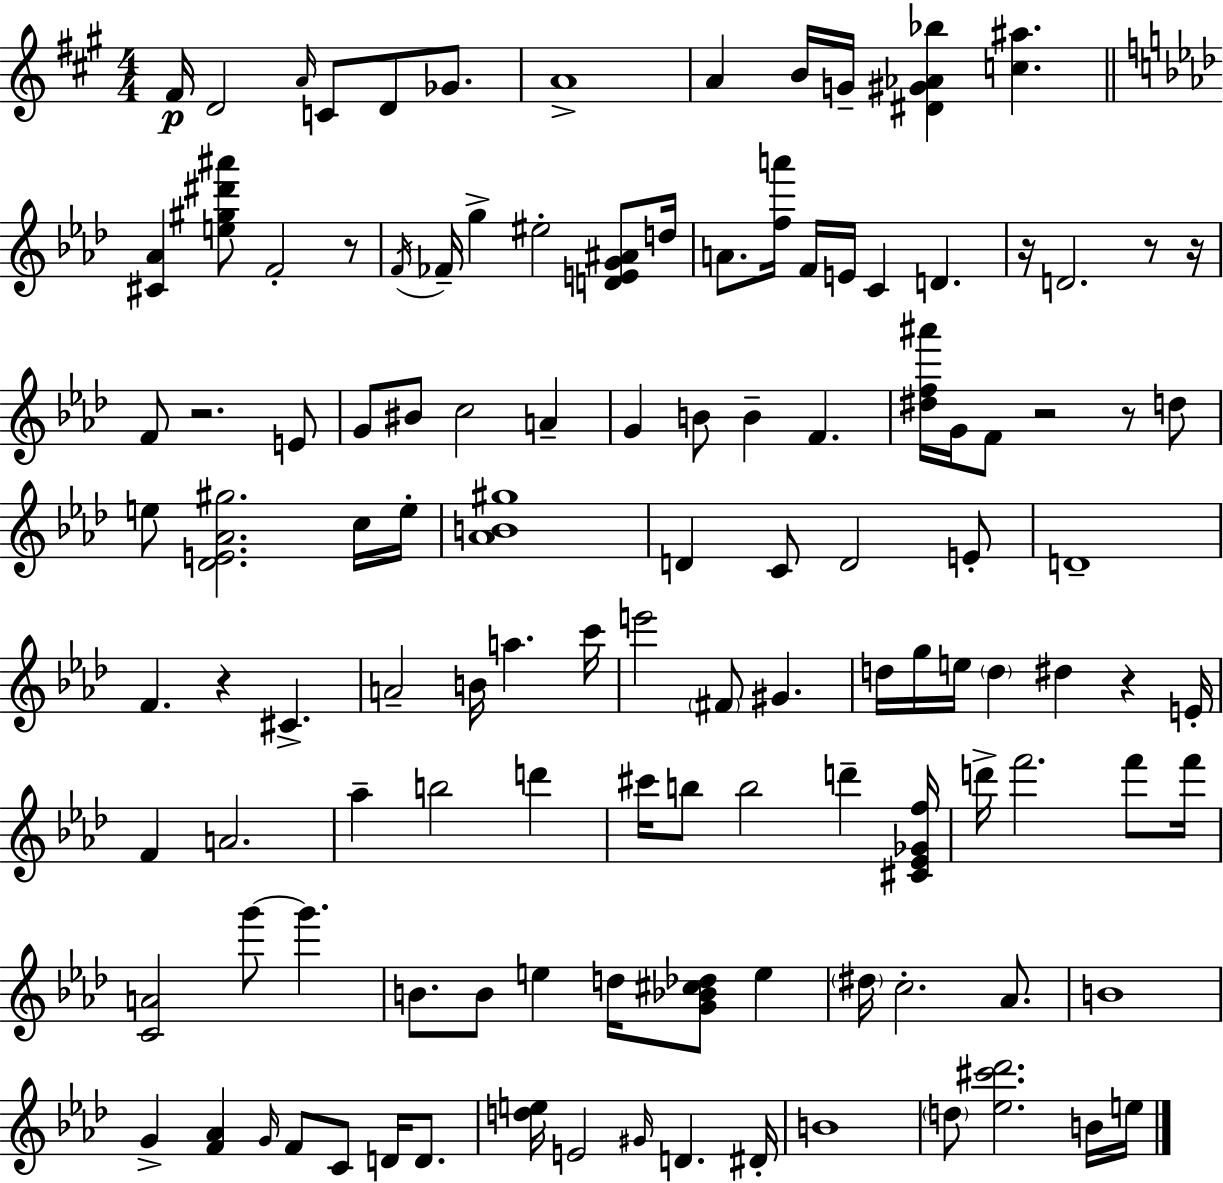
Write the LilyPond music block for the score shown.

{
  \clef treble
  \numericTimeSignature
  \time 4/4
  \key a \major
  fis'16\p d'2 \grace { a'16 } c'8 d'8 ges'8. | a'1-> | a'4 b'16 g'16-- <dis' gis' aes' bes''>4 <c'' ais''>4. | \bar "||" \break \key f \minor <cis' aes'>4 <e'' gis'' dis''' ais'''>8 f'2-. r8 | \acciaccatura { f'16 } fes'16-- g''4-> eis''2-. <d' e' g' ais'>8 d''16 | a'8. <f'' a'''>16 f'16 e'16 c'4 d'4. | r16 d'2. r8 r16 | \break f'8 r2. e'8 | g'8 bis'8 c''2 a'4-- | g'4 b'8 b'4-- f'4. | <dis'' f'' ais'''>16 g'16 f'8 r2 r8 d''8 | \break e''8 <des' e' aes' gis''>2. c''16 e''16-. | <aes' b' gis''>1 | d'4 c'8 d'2 e'8-. | d'1-- | \break f'4. r4 cis'4.-> | a'2-- b'16 a''4. c'''16 | e'''2 \parenthesize fis'8 gis'4. | d''16 g''16 e''16 \parenthesize d''4 dis''4 r4 e'16-. | \break f'4 a'2. | aes''4-- b''2 d'''4 | cis'''16 b''8 b''2 d'''4-- <cis' ees' ges' f''>16 | d'''16-> f'''2. f'''8 f'''16 | \break <c' a'>2 g'''8~ g'''4. | b'8. b'8 e''4 d''16 <g' bes' cis'' des''>8 e''4 | \parenthesize dis''16 c''2.-. aes'8. | b'1 | \break g'4-> <f' aes'>4 \grace { g'16 } f'8 c'8 d'16 d'8. | <d'' e''>16 e'2 \grace { gis'16 } d'4. dis'16-. | b'1 | \parenthesize d''8 <ees'' cis''' des'''>2. b'16 e''16 | \break \bar "|."
}